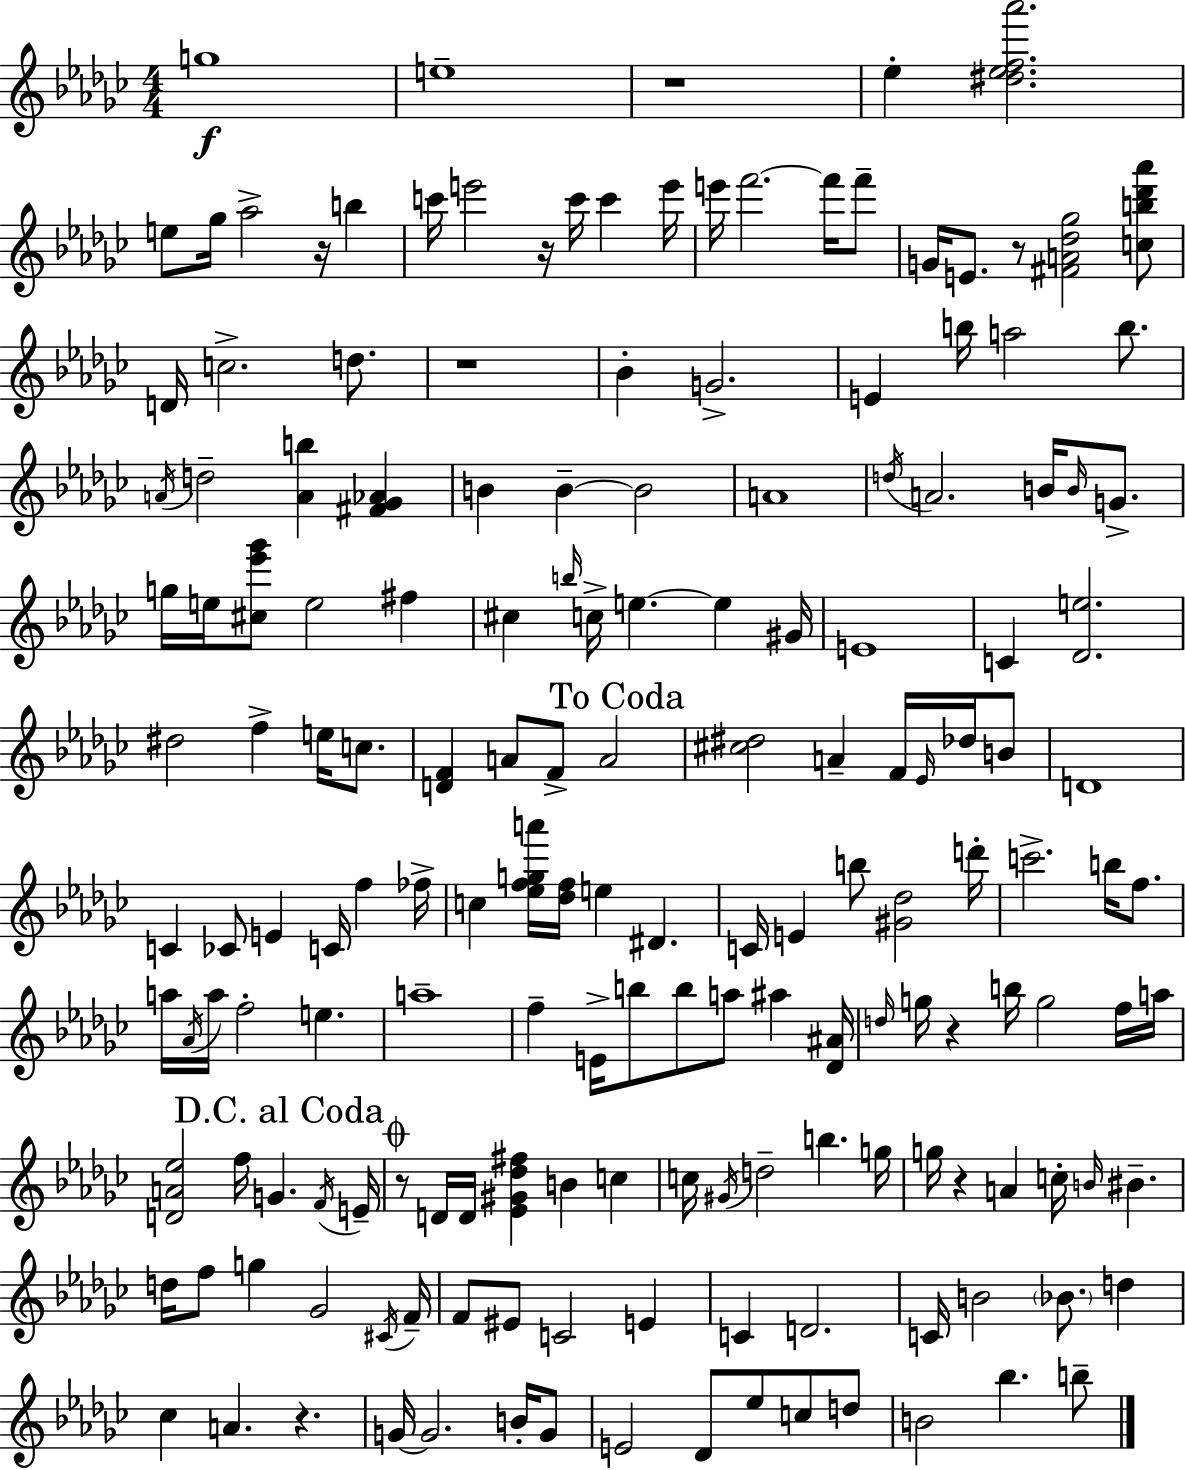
G5/w E5/w R/w Eb5/q [D#5,Eb5,F5,Ab6]/h. E5/e Gb5/s Ab5/h R/s B5/q C6/s E6/h R/s C6/s C6/q E6/s E6/s F6/h. F6/s F6/e G4/s E4/e. R/e [F#4,A4,Db5,Gb5]/h [C5,B5,Db6,Ab6]/e D4/s C5/h. D5/e. R/w Bb4/q G4/h. E4/q B5/s A5/h B5/e. {A4/s} D5/h [A4,B5]/q [F#4,Gb4,Ab4]/q B4/q B4/q B4/h A4/w {D5/s} A4/h. B4/s {B4/s} G4/e. G5/s E5/s [C#5,Eb6,Gb6]/e E5/h F#5/q C#5/q {B5/s} C5/s E5/q. E5/q G#4/s E4/w C4/q [Db4,E5]/h. D#5/h F5/q E5/s C5/e. [D4,F4]/q A4/e F4/e A4/h [C#5,D#5]/h A4/q F4/s {Eb4/s} Db5/s B4/e D4/w C4/q Cb4/e E4/q C4/s F5/q Fb5/s C5/q [Eb5,F5,G5,A6]/s [Db5,F5]/s E5/q D#4/q. C4/s E4/q B5/e [G#4,Db5]/h D6/s C6/h. B5/s F5/e. A5/s {Ab4/s} A5/s F5/h E5/q. A5/w F5/q E4/s B5/e B5/e A5/e A#5/q [Db4,A#4]/s {D5/s} G5/s R/q B5/s G5/h F5/s A5/s [D4,A4,Eb5]/h F5/s G4/q. {F4/s} E4/s R/e D4/s D4/s [Eb4,G#4,Db5,F#5]/q B4/q C5/q C5/s {G#4/s} D5/h B5/q. G5/s G5/s R/q A4/q C5/s {B4/s} B#4/q. D5/s F5/e G5/q Gb4/h {C#4/s} F4/s F4/e E#4/e C4/h E4/q C4/q D4/h. C4/s B4/h Bb4/e. D5/q Cb5/q A4/q. R/q. G4/s G4/h. B4/s G4/e E4/h Db4/e Eb5/e C5/e D5/e B4/h Bb5/q. B5/e